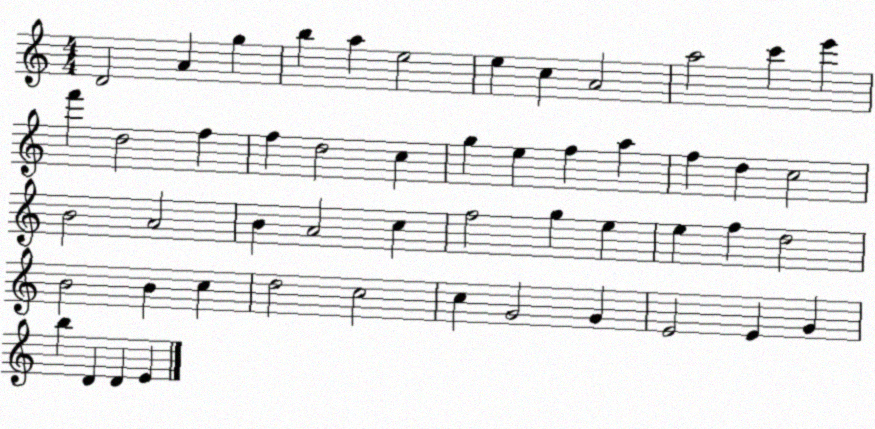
X:1
T:
M:4/4
L:1/8
K:C
D4 A2 g2 | b2 a2 e4 | e2 c2 A4 | a4 c'2 e'2 |
f'2 d4 f2 | f2 d4 c2 | g2 e2 f2 a2 | f2 d2 c4 |
B4 A4 | B2 A4 c2 | f4 g2 e2 | e2 f2 d4 |
B4 B2 c2 | d4 c4 | c2 G4 G2 | E4 E2 G2 |
b2 D2 D2 E2 |]